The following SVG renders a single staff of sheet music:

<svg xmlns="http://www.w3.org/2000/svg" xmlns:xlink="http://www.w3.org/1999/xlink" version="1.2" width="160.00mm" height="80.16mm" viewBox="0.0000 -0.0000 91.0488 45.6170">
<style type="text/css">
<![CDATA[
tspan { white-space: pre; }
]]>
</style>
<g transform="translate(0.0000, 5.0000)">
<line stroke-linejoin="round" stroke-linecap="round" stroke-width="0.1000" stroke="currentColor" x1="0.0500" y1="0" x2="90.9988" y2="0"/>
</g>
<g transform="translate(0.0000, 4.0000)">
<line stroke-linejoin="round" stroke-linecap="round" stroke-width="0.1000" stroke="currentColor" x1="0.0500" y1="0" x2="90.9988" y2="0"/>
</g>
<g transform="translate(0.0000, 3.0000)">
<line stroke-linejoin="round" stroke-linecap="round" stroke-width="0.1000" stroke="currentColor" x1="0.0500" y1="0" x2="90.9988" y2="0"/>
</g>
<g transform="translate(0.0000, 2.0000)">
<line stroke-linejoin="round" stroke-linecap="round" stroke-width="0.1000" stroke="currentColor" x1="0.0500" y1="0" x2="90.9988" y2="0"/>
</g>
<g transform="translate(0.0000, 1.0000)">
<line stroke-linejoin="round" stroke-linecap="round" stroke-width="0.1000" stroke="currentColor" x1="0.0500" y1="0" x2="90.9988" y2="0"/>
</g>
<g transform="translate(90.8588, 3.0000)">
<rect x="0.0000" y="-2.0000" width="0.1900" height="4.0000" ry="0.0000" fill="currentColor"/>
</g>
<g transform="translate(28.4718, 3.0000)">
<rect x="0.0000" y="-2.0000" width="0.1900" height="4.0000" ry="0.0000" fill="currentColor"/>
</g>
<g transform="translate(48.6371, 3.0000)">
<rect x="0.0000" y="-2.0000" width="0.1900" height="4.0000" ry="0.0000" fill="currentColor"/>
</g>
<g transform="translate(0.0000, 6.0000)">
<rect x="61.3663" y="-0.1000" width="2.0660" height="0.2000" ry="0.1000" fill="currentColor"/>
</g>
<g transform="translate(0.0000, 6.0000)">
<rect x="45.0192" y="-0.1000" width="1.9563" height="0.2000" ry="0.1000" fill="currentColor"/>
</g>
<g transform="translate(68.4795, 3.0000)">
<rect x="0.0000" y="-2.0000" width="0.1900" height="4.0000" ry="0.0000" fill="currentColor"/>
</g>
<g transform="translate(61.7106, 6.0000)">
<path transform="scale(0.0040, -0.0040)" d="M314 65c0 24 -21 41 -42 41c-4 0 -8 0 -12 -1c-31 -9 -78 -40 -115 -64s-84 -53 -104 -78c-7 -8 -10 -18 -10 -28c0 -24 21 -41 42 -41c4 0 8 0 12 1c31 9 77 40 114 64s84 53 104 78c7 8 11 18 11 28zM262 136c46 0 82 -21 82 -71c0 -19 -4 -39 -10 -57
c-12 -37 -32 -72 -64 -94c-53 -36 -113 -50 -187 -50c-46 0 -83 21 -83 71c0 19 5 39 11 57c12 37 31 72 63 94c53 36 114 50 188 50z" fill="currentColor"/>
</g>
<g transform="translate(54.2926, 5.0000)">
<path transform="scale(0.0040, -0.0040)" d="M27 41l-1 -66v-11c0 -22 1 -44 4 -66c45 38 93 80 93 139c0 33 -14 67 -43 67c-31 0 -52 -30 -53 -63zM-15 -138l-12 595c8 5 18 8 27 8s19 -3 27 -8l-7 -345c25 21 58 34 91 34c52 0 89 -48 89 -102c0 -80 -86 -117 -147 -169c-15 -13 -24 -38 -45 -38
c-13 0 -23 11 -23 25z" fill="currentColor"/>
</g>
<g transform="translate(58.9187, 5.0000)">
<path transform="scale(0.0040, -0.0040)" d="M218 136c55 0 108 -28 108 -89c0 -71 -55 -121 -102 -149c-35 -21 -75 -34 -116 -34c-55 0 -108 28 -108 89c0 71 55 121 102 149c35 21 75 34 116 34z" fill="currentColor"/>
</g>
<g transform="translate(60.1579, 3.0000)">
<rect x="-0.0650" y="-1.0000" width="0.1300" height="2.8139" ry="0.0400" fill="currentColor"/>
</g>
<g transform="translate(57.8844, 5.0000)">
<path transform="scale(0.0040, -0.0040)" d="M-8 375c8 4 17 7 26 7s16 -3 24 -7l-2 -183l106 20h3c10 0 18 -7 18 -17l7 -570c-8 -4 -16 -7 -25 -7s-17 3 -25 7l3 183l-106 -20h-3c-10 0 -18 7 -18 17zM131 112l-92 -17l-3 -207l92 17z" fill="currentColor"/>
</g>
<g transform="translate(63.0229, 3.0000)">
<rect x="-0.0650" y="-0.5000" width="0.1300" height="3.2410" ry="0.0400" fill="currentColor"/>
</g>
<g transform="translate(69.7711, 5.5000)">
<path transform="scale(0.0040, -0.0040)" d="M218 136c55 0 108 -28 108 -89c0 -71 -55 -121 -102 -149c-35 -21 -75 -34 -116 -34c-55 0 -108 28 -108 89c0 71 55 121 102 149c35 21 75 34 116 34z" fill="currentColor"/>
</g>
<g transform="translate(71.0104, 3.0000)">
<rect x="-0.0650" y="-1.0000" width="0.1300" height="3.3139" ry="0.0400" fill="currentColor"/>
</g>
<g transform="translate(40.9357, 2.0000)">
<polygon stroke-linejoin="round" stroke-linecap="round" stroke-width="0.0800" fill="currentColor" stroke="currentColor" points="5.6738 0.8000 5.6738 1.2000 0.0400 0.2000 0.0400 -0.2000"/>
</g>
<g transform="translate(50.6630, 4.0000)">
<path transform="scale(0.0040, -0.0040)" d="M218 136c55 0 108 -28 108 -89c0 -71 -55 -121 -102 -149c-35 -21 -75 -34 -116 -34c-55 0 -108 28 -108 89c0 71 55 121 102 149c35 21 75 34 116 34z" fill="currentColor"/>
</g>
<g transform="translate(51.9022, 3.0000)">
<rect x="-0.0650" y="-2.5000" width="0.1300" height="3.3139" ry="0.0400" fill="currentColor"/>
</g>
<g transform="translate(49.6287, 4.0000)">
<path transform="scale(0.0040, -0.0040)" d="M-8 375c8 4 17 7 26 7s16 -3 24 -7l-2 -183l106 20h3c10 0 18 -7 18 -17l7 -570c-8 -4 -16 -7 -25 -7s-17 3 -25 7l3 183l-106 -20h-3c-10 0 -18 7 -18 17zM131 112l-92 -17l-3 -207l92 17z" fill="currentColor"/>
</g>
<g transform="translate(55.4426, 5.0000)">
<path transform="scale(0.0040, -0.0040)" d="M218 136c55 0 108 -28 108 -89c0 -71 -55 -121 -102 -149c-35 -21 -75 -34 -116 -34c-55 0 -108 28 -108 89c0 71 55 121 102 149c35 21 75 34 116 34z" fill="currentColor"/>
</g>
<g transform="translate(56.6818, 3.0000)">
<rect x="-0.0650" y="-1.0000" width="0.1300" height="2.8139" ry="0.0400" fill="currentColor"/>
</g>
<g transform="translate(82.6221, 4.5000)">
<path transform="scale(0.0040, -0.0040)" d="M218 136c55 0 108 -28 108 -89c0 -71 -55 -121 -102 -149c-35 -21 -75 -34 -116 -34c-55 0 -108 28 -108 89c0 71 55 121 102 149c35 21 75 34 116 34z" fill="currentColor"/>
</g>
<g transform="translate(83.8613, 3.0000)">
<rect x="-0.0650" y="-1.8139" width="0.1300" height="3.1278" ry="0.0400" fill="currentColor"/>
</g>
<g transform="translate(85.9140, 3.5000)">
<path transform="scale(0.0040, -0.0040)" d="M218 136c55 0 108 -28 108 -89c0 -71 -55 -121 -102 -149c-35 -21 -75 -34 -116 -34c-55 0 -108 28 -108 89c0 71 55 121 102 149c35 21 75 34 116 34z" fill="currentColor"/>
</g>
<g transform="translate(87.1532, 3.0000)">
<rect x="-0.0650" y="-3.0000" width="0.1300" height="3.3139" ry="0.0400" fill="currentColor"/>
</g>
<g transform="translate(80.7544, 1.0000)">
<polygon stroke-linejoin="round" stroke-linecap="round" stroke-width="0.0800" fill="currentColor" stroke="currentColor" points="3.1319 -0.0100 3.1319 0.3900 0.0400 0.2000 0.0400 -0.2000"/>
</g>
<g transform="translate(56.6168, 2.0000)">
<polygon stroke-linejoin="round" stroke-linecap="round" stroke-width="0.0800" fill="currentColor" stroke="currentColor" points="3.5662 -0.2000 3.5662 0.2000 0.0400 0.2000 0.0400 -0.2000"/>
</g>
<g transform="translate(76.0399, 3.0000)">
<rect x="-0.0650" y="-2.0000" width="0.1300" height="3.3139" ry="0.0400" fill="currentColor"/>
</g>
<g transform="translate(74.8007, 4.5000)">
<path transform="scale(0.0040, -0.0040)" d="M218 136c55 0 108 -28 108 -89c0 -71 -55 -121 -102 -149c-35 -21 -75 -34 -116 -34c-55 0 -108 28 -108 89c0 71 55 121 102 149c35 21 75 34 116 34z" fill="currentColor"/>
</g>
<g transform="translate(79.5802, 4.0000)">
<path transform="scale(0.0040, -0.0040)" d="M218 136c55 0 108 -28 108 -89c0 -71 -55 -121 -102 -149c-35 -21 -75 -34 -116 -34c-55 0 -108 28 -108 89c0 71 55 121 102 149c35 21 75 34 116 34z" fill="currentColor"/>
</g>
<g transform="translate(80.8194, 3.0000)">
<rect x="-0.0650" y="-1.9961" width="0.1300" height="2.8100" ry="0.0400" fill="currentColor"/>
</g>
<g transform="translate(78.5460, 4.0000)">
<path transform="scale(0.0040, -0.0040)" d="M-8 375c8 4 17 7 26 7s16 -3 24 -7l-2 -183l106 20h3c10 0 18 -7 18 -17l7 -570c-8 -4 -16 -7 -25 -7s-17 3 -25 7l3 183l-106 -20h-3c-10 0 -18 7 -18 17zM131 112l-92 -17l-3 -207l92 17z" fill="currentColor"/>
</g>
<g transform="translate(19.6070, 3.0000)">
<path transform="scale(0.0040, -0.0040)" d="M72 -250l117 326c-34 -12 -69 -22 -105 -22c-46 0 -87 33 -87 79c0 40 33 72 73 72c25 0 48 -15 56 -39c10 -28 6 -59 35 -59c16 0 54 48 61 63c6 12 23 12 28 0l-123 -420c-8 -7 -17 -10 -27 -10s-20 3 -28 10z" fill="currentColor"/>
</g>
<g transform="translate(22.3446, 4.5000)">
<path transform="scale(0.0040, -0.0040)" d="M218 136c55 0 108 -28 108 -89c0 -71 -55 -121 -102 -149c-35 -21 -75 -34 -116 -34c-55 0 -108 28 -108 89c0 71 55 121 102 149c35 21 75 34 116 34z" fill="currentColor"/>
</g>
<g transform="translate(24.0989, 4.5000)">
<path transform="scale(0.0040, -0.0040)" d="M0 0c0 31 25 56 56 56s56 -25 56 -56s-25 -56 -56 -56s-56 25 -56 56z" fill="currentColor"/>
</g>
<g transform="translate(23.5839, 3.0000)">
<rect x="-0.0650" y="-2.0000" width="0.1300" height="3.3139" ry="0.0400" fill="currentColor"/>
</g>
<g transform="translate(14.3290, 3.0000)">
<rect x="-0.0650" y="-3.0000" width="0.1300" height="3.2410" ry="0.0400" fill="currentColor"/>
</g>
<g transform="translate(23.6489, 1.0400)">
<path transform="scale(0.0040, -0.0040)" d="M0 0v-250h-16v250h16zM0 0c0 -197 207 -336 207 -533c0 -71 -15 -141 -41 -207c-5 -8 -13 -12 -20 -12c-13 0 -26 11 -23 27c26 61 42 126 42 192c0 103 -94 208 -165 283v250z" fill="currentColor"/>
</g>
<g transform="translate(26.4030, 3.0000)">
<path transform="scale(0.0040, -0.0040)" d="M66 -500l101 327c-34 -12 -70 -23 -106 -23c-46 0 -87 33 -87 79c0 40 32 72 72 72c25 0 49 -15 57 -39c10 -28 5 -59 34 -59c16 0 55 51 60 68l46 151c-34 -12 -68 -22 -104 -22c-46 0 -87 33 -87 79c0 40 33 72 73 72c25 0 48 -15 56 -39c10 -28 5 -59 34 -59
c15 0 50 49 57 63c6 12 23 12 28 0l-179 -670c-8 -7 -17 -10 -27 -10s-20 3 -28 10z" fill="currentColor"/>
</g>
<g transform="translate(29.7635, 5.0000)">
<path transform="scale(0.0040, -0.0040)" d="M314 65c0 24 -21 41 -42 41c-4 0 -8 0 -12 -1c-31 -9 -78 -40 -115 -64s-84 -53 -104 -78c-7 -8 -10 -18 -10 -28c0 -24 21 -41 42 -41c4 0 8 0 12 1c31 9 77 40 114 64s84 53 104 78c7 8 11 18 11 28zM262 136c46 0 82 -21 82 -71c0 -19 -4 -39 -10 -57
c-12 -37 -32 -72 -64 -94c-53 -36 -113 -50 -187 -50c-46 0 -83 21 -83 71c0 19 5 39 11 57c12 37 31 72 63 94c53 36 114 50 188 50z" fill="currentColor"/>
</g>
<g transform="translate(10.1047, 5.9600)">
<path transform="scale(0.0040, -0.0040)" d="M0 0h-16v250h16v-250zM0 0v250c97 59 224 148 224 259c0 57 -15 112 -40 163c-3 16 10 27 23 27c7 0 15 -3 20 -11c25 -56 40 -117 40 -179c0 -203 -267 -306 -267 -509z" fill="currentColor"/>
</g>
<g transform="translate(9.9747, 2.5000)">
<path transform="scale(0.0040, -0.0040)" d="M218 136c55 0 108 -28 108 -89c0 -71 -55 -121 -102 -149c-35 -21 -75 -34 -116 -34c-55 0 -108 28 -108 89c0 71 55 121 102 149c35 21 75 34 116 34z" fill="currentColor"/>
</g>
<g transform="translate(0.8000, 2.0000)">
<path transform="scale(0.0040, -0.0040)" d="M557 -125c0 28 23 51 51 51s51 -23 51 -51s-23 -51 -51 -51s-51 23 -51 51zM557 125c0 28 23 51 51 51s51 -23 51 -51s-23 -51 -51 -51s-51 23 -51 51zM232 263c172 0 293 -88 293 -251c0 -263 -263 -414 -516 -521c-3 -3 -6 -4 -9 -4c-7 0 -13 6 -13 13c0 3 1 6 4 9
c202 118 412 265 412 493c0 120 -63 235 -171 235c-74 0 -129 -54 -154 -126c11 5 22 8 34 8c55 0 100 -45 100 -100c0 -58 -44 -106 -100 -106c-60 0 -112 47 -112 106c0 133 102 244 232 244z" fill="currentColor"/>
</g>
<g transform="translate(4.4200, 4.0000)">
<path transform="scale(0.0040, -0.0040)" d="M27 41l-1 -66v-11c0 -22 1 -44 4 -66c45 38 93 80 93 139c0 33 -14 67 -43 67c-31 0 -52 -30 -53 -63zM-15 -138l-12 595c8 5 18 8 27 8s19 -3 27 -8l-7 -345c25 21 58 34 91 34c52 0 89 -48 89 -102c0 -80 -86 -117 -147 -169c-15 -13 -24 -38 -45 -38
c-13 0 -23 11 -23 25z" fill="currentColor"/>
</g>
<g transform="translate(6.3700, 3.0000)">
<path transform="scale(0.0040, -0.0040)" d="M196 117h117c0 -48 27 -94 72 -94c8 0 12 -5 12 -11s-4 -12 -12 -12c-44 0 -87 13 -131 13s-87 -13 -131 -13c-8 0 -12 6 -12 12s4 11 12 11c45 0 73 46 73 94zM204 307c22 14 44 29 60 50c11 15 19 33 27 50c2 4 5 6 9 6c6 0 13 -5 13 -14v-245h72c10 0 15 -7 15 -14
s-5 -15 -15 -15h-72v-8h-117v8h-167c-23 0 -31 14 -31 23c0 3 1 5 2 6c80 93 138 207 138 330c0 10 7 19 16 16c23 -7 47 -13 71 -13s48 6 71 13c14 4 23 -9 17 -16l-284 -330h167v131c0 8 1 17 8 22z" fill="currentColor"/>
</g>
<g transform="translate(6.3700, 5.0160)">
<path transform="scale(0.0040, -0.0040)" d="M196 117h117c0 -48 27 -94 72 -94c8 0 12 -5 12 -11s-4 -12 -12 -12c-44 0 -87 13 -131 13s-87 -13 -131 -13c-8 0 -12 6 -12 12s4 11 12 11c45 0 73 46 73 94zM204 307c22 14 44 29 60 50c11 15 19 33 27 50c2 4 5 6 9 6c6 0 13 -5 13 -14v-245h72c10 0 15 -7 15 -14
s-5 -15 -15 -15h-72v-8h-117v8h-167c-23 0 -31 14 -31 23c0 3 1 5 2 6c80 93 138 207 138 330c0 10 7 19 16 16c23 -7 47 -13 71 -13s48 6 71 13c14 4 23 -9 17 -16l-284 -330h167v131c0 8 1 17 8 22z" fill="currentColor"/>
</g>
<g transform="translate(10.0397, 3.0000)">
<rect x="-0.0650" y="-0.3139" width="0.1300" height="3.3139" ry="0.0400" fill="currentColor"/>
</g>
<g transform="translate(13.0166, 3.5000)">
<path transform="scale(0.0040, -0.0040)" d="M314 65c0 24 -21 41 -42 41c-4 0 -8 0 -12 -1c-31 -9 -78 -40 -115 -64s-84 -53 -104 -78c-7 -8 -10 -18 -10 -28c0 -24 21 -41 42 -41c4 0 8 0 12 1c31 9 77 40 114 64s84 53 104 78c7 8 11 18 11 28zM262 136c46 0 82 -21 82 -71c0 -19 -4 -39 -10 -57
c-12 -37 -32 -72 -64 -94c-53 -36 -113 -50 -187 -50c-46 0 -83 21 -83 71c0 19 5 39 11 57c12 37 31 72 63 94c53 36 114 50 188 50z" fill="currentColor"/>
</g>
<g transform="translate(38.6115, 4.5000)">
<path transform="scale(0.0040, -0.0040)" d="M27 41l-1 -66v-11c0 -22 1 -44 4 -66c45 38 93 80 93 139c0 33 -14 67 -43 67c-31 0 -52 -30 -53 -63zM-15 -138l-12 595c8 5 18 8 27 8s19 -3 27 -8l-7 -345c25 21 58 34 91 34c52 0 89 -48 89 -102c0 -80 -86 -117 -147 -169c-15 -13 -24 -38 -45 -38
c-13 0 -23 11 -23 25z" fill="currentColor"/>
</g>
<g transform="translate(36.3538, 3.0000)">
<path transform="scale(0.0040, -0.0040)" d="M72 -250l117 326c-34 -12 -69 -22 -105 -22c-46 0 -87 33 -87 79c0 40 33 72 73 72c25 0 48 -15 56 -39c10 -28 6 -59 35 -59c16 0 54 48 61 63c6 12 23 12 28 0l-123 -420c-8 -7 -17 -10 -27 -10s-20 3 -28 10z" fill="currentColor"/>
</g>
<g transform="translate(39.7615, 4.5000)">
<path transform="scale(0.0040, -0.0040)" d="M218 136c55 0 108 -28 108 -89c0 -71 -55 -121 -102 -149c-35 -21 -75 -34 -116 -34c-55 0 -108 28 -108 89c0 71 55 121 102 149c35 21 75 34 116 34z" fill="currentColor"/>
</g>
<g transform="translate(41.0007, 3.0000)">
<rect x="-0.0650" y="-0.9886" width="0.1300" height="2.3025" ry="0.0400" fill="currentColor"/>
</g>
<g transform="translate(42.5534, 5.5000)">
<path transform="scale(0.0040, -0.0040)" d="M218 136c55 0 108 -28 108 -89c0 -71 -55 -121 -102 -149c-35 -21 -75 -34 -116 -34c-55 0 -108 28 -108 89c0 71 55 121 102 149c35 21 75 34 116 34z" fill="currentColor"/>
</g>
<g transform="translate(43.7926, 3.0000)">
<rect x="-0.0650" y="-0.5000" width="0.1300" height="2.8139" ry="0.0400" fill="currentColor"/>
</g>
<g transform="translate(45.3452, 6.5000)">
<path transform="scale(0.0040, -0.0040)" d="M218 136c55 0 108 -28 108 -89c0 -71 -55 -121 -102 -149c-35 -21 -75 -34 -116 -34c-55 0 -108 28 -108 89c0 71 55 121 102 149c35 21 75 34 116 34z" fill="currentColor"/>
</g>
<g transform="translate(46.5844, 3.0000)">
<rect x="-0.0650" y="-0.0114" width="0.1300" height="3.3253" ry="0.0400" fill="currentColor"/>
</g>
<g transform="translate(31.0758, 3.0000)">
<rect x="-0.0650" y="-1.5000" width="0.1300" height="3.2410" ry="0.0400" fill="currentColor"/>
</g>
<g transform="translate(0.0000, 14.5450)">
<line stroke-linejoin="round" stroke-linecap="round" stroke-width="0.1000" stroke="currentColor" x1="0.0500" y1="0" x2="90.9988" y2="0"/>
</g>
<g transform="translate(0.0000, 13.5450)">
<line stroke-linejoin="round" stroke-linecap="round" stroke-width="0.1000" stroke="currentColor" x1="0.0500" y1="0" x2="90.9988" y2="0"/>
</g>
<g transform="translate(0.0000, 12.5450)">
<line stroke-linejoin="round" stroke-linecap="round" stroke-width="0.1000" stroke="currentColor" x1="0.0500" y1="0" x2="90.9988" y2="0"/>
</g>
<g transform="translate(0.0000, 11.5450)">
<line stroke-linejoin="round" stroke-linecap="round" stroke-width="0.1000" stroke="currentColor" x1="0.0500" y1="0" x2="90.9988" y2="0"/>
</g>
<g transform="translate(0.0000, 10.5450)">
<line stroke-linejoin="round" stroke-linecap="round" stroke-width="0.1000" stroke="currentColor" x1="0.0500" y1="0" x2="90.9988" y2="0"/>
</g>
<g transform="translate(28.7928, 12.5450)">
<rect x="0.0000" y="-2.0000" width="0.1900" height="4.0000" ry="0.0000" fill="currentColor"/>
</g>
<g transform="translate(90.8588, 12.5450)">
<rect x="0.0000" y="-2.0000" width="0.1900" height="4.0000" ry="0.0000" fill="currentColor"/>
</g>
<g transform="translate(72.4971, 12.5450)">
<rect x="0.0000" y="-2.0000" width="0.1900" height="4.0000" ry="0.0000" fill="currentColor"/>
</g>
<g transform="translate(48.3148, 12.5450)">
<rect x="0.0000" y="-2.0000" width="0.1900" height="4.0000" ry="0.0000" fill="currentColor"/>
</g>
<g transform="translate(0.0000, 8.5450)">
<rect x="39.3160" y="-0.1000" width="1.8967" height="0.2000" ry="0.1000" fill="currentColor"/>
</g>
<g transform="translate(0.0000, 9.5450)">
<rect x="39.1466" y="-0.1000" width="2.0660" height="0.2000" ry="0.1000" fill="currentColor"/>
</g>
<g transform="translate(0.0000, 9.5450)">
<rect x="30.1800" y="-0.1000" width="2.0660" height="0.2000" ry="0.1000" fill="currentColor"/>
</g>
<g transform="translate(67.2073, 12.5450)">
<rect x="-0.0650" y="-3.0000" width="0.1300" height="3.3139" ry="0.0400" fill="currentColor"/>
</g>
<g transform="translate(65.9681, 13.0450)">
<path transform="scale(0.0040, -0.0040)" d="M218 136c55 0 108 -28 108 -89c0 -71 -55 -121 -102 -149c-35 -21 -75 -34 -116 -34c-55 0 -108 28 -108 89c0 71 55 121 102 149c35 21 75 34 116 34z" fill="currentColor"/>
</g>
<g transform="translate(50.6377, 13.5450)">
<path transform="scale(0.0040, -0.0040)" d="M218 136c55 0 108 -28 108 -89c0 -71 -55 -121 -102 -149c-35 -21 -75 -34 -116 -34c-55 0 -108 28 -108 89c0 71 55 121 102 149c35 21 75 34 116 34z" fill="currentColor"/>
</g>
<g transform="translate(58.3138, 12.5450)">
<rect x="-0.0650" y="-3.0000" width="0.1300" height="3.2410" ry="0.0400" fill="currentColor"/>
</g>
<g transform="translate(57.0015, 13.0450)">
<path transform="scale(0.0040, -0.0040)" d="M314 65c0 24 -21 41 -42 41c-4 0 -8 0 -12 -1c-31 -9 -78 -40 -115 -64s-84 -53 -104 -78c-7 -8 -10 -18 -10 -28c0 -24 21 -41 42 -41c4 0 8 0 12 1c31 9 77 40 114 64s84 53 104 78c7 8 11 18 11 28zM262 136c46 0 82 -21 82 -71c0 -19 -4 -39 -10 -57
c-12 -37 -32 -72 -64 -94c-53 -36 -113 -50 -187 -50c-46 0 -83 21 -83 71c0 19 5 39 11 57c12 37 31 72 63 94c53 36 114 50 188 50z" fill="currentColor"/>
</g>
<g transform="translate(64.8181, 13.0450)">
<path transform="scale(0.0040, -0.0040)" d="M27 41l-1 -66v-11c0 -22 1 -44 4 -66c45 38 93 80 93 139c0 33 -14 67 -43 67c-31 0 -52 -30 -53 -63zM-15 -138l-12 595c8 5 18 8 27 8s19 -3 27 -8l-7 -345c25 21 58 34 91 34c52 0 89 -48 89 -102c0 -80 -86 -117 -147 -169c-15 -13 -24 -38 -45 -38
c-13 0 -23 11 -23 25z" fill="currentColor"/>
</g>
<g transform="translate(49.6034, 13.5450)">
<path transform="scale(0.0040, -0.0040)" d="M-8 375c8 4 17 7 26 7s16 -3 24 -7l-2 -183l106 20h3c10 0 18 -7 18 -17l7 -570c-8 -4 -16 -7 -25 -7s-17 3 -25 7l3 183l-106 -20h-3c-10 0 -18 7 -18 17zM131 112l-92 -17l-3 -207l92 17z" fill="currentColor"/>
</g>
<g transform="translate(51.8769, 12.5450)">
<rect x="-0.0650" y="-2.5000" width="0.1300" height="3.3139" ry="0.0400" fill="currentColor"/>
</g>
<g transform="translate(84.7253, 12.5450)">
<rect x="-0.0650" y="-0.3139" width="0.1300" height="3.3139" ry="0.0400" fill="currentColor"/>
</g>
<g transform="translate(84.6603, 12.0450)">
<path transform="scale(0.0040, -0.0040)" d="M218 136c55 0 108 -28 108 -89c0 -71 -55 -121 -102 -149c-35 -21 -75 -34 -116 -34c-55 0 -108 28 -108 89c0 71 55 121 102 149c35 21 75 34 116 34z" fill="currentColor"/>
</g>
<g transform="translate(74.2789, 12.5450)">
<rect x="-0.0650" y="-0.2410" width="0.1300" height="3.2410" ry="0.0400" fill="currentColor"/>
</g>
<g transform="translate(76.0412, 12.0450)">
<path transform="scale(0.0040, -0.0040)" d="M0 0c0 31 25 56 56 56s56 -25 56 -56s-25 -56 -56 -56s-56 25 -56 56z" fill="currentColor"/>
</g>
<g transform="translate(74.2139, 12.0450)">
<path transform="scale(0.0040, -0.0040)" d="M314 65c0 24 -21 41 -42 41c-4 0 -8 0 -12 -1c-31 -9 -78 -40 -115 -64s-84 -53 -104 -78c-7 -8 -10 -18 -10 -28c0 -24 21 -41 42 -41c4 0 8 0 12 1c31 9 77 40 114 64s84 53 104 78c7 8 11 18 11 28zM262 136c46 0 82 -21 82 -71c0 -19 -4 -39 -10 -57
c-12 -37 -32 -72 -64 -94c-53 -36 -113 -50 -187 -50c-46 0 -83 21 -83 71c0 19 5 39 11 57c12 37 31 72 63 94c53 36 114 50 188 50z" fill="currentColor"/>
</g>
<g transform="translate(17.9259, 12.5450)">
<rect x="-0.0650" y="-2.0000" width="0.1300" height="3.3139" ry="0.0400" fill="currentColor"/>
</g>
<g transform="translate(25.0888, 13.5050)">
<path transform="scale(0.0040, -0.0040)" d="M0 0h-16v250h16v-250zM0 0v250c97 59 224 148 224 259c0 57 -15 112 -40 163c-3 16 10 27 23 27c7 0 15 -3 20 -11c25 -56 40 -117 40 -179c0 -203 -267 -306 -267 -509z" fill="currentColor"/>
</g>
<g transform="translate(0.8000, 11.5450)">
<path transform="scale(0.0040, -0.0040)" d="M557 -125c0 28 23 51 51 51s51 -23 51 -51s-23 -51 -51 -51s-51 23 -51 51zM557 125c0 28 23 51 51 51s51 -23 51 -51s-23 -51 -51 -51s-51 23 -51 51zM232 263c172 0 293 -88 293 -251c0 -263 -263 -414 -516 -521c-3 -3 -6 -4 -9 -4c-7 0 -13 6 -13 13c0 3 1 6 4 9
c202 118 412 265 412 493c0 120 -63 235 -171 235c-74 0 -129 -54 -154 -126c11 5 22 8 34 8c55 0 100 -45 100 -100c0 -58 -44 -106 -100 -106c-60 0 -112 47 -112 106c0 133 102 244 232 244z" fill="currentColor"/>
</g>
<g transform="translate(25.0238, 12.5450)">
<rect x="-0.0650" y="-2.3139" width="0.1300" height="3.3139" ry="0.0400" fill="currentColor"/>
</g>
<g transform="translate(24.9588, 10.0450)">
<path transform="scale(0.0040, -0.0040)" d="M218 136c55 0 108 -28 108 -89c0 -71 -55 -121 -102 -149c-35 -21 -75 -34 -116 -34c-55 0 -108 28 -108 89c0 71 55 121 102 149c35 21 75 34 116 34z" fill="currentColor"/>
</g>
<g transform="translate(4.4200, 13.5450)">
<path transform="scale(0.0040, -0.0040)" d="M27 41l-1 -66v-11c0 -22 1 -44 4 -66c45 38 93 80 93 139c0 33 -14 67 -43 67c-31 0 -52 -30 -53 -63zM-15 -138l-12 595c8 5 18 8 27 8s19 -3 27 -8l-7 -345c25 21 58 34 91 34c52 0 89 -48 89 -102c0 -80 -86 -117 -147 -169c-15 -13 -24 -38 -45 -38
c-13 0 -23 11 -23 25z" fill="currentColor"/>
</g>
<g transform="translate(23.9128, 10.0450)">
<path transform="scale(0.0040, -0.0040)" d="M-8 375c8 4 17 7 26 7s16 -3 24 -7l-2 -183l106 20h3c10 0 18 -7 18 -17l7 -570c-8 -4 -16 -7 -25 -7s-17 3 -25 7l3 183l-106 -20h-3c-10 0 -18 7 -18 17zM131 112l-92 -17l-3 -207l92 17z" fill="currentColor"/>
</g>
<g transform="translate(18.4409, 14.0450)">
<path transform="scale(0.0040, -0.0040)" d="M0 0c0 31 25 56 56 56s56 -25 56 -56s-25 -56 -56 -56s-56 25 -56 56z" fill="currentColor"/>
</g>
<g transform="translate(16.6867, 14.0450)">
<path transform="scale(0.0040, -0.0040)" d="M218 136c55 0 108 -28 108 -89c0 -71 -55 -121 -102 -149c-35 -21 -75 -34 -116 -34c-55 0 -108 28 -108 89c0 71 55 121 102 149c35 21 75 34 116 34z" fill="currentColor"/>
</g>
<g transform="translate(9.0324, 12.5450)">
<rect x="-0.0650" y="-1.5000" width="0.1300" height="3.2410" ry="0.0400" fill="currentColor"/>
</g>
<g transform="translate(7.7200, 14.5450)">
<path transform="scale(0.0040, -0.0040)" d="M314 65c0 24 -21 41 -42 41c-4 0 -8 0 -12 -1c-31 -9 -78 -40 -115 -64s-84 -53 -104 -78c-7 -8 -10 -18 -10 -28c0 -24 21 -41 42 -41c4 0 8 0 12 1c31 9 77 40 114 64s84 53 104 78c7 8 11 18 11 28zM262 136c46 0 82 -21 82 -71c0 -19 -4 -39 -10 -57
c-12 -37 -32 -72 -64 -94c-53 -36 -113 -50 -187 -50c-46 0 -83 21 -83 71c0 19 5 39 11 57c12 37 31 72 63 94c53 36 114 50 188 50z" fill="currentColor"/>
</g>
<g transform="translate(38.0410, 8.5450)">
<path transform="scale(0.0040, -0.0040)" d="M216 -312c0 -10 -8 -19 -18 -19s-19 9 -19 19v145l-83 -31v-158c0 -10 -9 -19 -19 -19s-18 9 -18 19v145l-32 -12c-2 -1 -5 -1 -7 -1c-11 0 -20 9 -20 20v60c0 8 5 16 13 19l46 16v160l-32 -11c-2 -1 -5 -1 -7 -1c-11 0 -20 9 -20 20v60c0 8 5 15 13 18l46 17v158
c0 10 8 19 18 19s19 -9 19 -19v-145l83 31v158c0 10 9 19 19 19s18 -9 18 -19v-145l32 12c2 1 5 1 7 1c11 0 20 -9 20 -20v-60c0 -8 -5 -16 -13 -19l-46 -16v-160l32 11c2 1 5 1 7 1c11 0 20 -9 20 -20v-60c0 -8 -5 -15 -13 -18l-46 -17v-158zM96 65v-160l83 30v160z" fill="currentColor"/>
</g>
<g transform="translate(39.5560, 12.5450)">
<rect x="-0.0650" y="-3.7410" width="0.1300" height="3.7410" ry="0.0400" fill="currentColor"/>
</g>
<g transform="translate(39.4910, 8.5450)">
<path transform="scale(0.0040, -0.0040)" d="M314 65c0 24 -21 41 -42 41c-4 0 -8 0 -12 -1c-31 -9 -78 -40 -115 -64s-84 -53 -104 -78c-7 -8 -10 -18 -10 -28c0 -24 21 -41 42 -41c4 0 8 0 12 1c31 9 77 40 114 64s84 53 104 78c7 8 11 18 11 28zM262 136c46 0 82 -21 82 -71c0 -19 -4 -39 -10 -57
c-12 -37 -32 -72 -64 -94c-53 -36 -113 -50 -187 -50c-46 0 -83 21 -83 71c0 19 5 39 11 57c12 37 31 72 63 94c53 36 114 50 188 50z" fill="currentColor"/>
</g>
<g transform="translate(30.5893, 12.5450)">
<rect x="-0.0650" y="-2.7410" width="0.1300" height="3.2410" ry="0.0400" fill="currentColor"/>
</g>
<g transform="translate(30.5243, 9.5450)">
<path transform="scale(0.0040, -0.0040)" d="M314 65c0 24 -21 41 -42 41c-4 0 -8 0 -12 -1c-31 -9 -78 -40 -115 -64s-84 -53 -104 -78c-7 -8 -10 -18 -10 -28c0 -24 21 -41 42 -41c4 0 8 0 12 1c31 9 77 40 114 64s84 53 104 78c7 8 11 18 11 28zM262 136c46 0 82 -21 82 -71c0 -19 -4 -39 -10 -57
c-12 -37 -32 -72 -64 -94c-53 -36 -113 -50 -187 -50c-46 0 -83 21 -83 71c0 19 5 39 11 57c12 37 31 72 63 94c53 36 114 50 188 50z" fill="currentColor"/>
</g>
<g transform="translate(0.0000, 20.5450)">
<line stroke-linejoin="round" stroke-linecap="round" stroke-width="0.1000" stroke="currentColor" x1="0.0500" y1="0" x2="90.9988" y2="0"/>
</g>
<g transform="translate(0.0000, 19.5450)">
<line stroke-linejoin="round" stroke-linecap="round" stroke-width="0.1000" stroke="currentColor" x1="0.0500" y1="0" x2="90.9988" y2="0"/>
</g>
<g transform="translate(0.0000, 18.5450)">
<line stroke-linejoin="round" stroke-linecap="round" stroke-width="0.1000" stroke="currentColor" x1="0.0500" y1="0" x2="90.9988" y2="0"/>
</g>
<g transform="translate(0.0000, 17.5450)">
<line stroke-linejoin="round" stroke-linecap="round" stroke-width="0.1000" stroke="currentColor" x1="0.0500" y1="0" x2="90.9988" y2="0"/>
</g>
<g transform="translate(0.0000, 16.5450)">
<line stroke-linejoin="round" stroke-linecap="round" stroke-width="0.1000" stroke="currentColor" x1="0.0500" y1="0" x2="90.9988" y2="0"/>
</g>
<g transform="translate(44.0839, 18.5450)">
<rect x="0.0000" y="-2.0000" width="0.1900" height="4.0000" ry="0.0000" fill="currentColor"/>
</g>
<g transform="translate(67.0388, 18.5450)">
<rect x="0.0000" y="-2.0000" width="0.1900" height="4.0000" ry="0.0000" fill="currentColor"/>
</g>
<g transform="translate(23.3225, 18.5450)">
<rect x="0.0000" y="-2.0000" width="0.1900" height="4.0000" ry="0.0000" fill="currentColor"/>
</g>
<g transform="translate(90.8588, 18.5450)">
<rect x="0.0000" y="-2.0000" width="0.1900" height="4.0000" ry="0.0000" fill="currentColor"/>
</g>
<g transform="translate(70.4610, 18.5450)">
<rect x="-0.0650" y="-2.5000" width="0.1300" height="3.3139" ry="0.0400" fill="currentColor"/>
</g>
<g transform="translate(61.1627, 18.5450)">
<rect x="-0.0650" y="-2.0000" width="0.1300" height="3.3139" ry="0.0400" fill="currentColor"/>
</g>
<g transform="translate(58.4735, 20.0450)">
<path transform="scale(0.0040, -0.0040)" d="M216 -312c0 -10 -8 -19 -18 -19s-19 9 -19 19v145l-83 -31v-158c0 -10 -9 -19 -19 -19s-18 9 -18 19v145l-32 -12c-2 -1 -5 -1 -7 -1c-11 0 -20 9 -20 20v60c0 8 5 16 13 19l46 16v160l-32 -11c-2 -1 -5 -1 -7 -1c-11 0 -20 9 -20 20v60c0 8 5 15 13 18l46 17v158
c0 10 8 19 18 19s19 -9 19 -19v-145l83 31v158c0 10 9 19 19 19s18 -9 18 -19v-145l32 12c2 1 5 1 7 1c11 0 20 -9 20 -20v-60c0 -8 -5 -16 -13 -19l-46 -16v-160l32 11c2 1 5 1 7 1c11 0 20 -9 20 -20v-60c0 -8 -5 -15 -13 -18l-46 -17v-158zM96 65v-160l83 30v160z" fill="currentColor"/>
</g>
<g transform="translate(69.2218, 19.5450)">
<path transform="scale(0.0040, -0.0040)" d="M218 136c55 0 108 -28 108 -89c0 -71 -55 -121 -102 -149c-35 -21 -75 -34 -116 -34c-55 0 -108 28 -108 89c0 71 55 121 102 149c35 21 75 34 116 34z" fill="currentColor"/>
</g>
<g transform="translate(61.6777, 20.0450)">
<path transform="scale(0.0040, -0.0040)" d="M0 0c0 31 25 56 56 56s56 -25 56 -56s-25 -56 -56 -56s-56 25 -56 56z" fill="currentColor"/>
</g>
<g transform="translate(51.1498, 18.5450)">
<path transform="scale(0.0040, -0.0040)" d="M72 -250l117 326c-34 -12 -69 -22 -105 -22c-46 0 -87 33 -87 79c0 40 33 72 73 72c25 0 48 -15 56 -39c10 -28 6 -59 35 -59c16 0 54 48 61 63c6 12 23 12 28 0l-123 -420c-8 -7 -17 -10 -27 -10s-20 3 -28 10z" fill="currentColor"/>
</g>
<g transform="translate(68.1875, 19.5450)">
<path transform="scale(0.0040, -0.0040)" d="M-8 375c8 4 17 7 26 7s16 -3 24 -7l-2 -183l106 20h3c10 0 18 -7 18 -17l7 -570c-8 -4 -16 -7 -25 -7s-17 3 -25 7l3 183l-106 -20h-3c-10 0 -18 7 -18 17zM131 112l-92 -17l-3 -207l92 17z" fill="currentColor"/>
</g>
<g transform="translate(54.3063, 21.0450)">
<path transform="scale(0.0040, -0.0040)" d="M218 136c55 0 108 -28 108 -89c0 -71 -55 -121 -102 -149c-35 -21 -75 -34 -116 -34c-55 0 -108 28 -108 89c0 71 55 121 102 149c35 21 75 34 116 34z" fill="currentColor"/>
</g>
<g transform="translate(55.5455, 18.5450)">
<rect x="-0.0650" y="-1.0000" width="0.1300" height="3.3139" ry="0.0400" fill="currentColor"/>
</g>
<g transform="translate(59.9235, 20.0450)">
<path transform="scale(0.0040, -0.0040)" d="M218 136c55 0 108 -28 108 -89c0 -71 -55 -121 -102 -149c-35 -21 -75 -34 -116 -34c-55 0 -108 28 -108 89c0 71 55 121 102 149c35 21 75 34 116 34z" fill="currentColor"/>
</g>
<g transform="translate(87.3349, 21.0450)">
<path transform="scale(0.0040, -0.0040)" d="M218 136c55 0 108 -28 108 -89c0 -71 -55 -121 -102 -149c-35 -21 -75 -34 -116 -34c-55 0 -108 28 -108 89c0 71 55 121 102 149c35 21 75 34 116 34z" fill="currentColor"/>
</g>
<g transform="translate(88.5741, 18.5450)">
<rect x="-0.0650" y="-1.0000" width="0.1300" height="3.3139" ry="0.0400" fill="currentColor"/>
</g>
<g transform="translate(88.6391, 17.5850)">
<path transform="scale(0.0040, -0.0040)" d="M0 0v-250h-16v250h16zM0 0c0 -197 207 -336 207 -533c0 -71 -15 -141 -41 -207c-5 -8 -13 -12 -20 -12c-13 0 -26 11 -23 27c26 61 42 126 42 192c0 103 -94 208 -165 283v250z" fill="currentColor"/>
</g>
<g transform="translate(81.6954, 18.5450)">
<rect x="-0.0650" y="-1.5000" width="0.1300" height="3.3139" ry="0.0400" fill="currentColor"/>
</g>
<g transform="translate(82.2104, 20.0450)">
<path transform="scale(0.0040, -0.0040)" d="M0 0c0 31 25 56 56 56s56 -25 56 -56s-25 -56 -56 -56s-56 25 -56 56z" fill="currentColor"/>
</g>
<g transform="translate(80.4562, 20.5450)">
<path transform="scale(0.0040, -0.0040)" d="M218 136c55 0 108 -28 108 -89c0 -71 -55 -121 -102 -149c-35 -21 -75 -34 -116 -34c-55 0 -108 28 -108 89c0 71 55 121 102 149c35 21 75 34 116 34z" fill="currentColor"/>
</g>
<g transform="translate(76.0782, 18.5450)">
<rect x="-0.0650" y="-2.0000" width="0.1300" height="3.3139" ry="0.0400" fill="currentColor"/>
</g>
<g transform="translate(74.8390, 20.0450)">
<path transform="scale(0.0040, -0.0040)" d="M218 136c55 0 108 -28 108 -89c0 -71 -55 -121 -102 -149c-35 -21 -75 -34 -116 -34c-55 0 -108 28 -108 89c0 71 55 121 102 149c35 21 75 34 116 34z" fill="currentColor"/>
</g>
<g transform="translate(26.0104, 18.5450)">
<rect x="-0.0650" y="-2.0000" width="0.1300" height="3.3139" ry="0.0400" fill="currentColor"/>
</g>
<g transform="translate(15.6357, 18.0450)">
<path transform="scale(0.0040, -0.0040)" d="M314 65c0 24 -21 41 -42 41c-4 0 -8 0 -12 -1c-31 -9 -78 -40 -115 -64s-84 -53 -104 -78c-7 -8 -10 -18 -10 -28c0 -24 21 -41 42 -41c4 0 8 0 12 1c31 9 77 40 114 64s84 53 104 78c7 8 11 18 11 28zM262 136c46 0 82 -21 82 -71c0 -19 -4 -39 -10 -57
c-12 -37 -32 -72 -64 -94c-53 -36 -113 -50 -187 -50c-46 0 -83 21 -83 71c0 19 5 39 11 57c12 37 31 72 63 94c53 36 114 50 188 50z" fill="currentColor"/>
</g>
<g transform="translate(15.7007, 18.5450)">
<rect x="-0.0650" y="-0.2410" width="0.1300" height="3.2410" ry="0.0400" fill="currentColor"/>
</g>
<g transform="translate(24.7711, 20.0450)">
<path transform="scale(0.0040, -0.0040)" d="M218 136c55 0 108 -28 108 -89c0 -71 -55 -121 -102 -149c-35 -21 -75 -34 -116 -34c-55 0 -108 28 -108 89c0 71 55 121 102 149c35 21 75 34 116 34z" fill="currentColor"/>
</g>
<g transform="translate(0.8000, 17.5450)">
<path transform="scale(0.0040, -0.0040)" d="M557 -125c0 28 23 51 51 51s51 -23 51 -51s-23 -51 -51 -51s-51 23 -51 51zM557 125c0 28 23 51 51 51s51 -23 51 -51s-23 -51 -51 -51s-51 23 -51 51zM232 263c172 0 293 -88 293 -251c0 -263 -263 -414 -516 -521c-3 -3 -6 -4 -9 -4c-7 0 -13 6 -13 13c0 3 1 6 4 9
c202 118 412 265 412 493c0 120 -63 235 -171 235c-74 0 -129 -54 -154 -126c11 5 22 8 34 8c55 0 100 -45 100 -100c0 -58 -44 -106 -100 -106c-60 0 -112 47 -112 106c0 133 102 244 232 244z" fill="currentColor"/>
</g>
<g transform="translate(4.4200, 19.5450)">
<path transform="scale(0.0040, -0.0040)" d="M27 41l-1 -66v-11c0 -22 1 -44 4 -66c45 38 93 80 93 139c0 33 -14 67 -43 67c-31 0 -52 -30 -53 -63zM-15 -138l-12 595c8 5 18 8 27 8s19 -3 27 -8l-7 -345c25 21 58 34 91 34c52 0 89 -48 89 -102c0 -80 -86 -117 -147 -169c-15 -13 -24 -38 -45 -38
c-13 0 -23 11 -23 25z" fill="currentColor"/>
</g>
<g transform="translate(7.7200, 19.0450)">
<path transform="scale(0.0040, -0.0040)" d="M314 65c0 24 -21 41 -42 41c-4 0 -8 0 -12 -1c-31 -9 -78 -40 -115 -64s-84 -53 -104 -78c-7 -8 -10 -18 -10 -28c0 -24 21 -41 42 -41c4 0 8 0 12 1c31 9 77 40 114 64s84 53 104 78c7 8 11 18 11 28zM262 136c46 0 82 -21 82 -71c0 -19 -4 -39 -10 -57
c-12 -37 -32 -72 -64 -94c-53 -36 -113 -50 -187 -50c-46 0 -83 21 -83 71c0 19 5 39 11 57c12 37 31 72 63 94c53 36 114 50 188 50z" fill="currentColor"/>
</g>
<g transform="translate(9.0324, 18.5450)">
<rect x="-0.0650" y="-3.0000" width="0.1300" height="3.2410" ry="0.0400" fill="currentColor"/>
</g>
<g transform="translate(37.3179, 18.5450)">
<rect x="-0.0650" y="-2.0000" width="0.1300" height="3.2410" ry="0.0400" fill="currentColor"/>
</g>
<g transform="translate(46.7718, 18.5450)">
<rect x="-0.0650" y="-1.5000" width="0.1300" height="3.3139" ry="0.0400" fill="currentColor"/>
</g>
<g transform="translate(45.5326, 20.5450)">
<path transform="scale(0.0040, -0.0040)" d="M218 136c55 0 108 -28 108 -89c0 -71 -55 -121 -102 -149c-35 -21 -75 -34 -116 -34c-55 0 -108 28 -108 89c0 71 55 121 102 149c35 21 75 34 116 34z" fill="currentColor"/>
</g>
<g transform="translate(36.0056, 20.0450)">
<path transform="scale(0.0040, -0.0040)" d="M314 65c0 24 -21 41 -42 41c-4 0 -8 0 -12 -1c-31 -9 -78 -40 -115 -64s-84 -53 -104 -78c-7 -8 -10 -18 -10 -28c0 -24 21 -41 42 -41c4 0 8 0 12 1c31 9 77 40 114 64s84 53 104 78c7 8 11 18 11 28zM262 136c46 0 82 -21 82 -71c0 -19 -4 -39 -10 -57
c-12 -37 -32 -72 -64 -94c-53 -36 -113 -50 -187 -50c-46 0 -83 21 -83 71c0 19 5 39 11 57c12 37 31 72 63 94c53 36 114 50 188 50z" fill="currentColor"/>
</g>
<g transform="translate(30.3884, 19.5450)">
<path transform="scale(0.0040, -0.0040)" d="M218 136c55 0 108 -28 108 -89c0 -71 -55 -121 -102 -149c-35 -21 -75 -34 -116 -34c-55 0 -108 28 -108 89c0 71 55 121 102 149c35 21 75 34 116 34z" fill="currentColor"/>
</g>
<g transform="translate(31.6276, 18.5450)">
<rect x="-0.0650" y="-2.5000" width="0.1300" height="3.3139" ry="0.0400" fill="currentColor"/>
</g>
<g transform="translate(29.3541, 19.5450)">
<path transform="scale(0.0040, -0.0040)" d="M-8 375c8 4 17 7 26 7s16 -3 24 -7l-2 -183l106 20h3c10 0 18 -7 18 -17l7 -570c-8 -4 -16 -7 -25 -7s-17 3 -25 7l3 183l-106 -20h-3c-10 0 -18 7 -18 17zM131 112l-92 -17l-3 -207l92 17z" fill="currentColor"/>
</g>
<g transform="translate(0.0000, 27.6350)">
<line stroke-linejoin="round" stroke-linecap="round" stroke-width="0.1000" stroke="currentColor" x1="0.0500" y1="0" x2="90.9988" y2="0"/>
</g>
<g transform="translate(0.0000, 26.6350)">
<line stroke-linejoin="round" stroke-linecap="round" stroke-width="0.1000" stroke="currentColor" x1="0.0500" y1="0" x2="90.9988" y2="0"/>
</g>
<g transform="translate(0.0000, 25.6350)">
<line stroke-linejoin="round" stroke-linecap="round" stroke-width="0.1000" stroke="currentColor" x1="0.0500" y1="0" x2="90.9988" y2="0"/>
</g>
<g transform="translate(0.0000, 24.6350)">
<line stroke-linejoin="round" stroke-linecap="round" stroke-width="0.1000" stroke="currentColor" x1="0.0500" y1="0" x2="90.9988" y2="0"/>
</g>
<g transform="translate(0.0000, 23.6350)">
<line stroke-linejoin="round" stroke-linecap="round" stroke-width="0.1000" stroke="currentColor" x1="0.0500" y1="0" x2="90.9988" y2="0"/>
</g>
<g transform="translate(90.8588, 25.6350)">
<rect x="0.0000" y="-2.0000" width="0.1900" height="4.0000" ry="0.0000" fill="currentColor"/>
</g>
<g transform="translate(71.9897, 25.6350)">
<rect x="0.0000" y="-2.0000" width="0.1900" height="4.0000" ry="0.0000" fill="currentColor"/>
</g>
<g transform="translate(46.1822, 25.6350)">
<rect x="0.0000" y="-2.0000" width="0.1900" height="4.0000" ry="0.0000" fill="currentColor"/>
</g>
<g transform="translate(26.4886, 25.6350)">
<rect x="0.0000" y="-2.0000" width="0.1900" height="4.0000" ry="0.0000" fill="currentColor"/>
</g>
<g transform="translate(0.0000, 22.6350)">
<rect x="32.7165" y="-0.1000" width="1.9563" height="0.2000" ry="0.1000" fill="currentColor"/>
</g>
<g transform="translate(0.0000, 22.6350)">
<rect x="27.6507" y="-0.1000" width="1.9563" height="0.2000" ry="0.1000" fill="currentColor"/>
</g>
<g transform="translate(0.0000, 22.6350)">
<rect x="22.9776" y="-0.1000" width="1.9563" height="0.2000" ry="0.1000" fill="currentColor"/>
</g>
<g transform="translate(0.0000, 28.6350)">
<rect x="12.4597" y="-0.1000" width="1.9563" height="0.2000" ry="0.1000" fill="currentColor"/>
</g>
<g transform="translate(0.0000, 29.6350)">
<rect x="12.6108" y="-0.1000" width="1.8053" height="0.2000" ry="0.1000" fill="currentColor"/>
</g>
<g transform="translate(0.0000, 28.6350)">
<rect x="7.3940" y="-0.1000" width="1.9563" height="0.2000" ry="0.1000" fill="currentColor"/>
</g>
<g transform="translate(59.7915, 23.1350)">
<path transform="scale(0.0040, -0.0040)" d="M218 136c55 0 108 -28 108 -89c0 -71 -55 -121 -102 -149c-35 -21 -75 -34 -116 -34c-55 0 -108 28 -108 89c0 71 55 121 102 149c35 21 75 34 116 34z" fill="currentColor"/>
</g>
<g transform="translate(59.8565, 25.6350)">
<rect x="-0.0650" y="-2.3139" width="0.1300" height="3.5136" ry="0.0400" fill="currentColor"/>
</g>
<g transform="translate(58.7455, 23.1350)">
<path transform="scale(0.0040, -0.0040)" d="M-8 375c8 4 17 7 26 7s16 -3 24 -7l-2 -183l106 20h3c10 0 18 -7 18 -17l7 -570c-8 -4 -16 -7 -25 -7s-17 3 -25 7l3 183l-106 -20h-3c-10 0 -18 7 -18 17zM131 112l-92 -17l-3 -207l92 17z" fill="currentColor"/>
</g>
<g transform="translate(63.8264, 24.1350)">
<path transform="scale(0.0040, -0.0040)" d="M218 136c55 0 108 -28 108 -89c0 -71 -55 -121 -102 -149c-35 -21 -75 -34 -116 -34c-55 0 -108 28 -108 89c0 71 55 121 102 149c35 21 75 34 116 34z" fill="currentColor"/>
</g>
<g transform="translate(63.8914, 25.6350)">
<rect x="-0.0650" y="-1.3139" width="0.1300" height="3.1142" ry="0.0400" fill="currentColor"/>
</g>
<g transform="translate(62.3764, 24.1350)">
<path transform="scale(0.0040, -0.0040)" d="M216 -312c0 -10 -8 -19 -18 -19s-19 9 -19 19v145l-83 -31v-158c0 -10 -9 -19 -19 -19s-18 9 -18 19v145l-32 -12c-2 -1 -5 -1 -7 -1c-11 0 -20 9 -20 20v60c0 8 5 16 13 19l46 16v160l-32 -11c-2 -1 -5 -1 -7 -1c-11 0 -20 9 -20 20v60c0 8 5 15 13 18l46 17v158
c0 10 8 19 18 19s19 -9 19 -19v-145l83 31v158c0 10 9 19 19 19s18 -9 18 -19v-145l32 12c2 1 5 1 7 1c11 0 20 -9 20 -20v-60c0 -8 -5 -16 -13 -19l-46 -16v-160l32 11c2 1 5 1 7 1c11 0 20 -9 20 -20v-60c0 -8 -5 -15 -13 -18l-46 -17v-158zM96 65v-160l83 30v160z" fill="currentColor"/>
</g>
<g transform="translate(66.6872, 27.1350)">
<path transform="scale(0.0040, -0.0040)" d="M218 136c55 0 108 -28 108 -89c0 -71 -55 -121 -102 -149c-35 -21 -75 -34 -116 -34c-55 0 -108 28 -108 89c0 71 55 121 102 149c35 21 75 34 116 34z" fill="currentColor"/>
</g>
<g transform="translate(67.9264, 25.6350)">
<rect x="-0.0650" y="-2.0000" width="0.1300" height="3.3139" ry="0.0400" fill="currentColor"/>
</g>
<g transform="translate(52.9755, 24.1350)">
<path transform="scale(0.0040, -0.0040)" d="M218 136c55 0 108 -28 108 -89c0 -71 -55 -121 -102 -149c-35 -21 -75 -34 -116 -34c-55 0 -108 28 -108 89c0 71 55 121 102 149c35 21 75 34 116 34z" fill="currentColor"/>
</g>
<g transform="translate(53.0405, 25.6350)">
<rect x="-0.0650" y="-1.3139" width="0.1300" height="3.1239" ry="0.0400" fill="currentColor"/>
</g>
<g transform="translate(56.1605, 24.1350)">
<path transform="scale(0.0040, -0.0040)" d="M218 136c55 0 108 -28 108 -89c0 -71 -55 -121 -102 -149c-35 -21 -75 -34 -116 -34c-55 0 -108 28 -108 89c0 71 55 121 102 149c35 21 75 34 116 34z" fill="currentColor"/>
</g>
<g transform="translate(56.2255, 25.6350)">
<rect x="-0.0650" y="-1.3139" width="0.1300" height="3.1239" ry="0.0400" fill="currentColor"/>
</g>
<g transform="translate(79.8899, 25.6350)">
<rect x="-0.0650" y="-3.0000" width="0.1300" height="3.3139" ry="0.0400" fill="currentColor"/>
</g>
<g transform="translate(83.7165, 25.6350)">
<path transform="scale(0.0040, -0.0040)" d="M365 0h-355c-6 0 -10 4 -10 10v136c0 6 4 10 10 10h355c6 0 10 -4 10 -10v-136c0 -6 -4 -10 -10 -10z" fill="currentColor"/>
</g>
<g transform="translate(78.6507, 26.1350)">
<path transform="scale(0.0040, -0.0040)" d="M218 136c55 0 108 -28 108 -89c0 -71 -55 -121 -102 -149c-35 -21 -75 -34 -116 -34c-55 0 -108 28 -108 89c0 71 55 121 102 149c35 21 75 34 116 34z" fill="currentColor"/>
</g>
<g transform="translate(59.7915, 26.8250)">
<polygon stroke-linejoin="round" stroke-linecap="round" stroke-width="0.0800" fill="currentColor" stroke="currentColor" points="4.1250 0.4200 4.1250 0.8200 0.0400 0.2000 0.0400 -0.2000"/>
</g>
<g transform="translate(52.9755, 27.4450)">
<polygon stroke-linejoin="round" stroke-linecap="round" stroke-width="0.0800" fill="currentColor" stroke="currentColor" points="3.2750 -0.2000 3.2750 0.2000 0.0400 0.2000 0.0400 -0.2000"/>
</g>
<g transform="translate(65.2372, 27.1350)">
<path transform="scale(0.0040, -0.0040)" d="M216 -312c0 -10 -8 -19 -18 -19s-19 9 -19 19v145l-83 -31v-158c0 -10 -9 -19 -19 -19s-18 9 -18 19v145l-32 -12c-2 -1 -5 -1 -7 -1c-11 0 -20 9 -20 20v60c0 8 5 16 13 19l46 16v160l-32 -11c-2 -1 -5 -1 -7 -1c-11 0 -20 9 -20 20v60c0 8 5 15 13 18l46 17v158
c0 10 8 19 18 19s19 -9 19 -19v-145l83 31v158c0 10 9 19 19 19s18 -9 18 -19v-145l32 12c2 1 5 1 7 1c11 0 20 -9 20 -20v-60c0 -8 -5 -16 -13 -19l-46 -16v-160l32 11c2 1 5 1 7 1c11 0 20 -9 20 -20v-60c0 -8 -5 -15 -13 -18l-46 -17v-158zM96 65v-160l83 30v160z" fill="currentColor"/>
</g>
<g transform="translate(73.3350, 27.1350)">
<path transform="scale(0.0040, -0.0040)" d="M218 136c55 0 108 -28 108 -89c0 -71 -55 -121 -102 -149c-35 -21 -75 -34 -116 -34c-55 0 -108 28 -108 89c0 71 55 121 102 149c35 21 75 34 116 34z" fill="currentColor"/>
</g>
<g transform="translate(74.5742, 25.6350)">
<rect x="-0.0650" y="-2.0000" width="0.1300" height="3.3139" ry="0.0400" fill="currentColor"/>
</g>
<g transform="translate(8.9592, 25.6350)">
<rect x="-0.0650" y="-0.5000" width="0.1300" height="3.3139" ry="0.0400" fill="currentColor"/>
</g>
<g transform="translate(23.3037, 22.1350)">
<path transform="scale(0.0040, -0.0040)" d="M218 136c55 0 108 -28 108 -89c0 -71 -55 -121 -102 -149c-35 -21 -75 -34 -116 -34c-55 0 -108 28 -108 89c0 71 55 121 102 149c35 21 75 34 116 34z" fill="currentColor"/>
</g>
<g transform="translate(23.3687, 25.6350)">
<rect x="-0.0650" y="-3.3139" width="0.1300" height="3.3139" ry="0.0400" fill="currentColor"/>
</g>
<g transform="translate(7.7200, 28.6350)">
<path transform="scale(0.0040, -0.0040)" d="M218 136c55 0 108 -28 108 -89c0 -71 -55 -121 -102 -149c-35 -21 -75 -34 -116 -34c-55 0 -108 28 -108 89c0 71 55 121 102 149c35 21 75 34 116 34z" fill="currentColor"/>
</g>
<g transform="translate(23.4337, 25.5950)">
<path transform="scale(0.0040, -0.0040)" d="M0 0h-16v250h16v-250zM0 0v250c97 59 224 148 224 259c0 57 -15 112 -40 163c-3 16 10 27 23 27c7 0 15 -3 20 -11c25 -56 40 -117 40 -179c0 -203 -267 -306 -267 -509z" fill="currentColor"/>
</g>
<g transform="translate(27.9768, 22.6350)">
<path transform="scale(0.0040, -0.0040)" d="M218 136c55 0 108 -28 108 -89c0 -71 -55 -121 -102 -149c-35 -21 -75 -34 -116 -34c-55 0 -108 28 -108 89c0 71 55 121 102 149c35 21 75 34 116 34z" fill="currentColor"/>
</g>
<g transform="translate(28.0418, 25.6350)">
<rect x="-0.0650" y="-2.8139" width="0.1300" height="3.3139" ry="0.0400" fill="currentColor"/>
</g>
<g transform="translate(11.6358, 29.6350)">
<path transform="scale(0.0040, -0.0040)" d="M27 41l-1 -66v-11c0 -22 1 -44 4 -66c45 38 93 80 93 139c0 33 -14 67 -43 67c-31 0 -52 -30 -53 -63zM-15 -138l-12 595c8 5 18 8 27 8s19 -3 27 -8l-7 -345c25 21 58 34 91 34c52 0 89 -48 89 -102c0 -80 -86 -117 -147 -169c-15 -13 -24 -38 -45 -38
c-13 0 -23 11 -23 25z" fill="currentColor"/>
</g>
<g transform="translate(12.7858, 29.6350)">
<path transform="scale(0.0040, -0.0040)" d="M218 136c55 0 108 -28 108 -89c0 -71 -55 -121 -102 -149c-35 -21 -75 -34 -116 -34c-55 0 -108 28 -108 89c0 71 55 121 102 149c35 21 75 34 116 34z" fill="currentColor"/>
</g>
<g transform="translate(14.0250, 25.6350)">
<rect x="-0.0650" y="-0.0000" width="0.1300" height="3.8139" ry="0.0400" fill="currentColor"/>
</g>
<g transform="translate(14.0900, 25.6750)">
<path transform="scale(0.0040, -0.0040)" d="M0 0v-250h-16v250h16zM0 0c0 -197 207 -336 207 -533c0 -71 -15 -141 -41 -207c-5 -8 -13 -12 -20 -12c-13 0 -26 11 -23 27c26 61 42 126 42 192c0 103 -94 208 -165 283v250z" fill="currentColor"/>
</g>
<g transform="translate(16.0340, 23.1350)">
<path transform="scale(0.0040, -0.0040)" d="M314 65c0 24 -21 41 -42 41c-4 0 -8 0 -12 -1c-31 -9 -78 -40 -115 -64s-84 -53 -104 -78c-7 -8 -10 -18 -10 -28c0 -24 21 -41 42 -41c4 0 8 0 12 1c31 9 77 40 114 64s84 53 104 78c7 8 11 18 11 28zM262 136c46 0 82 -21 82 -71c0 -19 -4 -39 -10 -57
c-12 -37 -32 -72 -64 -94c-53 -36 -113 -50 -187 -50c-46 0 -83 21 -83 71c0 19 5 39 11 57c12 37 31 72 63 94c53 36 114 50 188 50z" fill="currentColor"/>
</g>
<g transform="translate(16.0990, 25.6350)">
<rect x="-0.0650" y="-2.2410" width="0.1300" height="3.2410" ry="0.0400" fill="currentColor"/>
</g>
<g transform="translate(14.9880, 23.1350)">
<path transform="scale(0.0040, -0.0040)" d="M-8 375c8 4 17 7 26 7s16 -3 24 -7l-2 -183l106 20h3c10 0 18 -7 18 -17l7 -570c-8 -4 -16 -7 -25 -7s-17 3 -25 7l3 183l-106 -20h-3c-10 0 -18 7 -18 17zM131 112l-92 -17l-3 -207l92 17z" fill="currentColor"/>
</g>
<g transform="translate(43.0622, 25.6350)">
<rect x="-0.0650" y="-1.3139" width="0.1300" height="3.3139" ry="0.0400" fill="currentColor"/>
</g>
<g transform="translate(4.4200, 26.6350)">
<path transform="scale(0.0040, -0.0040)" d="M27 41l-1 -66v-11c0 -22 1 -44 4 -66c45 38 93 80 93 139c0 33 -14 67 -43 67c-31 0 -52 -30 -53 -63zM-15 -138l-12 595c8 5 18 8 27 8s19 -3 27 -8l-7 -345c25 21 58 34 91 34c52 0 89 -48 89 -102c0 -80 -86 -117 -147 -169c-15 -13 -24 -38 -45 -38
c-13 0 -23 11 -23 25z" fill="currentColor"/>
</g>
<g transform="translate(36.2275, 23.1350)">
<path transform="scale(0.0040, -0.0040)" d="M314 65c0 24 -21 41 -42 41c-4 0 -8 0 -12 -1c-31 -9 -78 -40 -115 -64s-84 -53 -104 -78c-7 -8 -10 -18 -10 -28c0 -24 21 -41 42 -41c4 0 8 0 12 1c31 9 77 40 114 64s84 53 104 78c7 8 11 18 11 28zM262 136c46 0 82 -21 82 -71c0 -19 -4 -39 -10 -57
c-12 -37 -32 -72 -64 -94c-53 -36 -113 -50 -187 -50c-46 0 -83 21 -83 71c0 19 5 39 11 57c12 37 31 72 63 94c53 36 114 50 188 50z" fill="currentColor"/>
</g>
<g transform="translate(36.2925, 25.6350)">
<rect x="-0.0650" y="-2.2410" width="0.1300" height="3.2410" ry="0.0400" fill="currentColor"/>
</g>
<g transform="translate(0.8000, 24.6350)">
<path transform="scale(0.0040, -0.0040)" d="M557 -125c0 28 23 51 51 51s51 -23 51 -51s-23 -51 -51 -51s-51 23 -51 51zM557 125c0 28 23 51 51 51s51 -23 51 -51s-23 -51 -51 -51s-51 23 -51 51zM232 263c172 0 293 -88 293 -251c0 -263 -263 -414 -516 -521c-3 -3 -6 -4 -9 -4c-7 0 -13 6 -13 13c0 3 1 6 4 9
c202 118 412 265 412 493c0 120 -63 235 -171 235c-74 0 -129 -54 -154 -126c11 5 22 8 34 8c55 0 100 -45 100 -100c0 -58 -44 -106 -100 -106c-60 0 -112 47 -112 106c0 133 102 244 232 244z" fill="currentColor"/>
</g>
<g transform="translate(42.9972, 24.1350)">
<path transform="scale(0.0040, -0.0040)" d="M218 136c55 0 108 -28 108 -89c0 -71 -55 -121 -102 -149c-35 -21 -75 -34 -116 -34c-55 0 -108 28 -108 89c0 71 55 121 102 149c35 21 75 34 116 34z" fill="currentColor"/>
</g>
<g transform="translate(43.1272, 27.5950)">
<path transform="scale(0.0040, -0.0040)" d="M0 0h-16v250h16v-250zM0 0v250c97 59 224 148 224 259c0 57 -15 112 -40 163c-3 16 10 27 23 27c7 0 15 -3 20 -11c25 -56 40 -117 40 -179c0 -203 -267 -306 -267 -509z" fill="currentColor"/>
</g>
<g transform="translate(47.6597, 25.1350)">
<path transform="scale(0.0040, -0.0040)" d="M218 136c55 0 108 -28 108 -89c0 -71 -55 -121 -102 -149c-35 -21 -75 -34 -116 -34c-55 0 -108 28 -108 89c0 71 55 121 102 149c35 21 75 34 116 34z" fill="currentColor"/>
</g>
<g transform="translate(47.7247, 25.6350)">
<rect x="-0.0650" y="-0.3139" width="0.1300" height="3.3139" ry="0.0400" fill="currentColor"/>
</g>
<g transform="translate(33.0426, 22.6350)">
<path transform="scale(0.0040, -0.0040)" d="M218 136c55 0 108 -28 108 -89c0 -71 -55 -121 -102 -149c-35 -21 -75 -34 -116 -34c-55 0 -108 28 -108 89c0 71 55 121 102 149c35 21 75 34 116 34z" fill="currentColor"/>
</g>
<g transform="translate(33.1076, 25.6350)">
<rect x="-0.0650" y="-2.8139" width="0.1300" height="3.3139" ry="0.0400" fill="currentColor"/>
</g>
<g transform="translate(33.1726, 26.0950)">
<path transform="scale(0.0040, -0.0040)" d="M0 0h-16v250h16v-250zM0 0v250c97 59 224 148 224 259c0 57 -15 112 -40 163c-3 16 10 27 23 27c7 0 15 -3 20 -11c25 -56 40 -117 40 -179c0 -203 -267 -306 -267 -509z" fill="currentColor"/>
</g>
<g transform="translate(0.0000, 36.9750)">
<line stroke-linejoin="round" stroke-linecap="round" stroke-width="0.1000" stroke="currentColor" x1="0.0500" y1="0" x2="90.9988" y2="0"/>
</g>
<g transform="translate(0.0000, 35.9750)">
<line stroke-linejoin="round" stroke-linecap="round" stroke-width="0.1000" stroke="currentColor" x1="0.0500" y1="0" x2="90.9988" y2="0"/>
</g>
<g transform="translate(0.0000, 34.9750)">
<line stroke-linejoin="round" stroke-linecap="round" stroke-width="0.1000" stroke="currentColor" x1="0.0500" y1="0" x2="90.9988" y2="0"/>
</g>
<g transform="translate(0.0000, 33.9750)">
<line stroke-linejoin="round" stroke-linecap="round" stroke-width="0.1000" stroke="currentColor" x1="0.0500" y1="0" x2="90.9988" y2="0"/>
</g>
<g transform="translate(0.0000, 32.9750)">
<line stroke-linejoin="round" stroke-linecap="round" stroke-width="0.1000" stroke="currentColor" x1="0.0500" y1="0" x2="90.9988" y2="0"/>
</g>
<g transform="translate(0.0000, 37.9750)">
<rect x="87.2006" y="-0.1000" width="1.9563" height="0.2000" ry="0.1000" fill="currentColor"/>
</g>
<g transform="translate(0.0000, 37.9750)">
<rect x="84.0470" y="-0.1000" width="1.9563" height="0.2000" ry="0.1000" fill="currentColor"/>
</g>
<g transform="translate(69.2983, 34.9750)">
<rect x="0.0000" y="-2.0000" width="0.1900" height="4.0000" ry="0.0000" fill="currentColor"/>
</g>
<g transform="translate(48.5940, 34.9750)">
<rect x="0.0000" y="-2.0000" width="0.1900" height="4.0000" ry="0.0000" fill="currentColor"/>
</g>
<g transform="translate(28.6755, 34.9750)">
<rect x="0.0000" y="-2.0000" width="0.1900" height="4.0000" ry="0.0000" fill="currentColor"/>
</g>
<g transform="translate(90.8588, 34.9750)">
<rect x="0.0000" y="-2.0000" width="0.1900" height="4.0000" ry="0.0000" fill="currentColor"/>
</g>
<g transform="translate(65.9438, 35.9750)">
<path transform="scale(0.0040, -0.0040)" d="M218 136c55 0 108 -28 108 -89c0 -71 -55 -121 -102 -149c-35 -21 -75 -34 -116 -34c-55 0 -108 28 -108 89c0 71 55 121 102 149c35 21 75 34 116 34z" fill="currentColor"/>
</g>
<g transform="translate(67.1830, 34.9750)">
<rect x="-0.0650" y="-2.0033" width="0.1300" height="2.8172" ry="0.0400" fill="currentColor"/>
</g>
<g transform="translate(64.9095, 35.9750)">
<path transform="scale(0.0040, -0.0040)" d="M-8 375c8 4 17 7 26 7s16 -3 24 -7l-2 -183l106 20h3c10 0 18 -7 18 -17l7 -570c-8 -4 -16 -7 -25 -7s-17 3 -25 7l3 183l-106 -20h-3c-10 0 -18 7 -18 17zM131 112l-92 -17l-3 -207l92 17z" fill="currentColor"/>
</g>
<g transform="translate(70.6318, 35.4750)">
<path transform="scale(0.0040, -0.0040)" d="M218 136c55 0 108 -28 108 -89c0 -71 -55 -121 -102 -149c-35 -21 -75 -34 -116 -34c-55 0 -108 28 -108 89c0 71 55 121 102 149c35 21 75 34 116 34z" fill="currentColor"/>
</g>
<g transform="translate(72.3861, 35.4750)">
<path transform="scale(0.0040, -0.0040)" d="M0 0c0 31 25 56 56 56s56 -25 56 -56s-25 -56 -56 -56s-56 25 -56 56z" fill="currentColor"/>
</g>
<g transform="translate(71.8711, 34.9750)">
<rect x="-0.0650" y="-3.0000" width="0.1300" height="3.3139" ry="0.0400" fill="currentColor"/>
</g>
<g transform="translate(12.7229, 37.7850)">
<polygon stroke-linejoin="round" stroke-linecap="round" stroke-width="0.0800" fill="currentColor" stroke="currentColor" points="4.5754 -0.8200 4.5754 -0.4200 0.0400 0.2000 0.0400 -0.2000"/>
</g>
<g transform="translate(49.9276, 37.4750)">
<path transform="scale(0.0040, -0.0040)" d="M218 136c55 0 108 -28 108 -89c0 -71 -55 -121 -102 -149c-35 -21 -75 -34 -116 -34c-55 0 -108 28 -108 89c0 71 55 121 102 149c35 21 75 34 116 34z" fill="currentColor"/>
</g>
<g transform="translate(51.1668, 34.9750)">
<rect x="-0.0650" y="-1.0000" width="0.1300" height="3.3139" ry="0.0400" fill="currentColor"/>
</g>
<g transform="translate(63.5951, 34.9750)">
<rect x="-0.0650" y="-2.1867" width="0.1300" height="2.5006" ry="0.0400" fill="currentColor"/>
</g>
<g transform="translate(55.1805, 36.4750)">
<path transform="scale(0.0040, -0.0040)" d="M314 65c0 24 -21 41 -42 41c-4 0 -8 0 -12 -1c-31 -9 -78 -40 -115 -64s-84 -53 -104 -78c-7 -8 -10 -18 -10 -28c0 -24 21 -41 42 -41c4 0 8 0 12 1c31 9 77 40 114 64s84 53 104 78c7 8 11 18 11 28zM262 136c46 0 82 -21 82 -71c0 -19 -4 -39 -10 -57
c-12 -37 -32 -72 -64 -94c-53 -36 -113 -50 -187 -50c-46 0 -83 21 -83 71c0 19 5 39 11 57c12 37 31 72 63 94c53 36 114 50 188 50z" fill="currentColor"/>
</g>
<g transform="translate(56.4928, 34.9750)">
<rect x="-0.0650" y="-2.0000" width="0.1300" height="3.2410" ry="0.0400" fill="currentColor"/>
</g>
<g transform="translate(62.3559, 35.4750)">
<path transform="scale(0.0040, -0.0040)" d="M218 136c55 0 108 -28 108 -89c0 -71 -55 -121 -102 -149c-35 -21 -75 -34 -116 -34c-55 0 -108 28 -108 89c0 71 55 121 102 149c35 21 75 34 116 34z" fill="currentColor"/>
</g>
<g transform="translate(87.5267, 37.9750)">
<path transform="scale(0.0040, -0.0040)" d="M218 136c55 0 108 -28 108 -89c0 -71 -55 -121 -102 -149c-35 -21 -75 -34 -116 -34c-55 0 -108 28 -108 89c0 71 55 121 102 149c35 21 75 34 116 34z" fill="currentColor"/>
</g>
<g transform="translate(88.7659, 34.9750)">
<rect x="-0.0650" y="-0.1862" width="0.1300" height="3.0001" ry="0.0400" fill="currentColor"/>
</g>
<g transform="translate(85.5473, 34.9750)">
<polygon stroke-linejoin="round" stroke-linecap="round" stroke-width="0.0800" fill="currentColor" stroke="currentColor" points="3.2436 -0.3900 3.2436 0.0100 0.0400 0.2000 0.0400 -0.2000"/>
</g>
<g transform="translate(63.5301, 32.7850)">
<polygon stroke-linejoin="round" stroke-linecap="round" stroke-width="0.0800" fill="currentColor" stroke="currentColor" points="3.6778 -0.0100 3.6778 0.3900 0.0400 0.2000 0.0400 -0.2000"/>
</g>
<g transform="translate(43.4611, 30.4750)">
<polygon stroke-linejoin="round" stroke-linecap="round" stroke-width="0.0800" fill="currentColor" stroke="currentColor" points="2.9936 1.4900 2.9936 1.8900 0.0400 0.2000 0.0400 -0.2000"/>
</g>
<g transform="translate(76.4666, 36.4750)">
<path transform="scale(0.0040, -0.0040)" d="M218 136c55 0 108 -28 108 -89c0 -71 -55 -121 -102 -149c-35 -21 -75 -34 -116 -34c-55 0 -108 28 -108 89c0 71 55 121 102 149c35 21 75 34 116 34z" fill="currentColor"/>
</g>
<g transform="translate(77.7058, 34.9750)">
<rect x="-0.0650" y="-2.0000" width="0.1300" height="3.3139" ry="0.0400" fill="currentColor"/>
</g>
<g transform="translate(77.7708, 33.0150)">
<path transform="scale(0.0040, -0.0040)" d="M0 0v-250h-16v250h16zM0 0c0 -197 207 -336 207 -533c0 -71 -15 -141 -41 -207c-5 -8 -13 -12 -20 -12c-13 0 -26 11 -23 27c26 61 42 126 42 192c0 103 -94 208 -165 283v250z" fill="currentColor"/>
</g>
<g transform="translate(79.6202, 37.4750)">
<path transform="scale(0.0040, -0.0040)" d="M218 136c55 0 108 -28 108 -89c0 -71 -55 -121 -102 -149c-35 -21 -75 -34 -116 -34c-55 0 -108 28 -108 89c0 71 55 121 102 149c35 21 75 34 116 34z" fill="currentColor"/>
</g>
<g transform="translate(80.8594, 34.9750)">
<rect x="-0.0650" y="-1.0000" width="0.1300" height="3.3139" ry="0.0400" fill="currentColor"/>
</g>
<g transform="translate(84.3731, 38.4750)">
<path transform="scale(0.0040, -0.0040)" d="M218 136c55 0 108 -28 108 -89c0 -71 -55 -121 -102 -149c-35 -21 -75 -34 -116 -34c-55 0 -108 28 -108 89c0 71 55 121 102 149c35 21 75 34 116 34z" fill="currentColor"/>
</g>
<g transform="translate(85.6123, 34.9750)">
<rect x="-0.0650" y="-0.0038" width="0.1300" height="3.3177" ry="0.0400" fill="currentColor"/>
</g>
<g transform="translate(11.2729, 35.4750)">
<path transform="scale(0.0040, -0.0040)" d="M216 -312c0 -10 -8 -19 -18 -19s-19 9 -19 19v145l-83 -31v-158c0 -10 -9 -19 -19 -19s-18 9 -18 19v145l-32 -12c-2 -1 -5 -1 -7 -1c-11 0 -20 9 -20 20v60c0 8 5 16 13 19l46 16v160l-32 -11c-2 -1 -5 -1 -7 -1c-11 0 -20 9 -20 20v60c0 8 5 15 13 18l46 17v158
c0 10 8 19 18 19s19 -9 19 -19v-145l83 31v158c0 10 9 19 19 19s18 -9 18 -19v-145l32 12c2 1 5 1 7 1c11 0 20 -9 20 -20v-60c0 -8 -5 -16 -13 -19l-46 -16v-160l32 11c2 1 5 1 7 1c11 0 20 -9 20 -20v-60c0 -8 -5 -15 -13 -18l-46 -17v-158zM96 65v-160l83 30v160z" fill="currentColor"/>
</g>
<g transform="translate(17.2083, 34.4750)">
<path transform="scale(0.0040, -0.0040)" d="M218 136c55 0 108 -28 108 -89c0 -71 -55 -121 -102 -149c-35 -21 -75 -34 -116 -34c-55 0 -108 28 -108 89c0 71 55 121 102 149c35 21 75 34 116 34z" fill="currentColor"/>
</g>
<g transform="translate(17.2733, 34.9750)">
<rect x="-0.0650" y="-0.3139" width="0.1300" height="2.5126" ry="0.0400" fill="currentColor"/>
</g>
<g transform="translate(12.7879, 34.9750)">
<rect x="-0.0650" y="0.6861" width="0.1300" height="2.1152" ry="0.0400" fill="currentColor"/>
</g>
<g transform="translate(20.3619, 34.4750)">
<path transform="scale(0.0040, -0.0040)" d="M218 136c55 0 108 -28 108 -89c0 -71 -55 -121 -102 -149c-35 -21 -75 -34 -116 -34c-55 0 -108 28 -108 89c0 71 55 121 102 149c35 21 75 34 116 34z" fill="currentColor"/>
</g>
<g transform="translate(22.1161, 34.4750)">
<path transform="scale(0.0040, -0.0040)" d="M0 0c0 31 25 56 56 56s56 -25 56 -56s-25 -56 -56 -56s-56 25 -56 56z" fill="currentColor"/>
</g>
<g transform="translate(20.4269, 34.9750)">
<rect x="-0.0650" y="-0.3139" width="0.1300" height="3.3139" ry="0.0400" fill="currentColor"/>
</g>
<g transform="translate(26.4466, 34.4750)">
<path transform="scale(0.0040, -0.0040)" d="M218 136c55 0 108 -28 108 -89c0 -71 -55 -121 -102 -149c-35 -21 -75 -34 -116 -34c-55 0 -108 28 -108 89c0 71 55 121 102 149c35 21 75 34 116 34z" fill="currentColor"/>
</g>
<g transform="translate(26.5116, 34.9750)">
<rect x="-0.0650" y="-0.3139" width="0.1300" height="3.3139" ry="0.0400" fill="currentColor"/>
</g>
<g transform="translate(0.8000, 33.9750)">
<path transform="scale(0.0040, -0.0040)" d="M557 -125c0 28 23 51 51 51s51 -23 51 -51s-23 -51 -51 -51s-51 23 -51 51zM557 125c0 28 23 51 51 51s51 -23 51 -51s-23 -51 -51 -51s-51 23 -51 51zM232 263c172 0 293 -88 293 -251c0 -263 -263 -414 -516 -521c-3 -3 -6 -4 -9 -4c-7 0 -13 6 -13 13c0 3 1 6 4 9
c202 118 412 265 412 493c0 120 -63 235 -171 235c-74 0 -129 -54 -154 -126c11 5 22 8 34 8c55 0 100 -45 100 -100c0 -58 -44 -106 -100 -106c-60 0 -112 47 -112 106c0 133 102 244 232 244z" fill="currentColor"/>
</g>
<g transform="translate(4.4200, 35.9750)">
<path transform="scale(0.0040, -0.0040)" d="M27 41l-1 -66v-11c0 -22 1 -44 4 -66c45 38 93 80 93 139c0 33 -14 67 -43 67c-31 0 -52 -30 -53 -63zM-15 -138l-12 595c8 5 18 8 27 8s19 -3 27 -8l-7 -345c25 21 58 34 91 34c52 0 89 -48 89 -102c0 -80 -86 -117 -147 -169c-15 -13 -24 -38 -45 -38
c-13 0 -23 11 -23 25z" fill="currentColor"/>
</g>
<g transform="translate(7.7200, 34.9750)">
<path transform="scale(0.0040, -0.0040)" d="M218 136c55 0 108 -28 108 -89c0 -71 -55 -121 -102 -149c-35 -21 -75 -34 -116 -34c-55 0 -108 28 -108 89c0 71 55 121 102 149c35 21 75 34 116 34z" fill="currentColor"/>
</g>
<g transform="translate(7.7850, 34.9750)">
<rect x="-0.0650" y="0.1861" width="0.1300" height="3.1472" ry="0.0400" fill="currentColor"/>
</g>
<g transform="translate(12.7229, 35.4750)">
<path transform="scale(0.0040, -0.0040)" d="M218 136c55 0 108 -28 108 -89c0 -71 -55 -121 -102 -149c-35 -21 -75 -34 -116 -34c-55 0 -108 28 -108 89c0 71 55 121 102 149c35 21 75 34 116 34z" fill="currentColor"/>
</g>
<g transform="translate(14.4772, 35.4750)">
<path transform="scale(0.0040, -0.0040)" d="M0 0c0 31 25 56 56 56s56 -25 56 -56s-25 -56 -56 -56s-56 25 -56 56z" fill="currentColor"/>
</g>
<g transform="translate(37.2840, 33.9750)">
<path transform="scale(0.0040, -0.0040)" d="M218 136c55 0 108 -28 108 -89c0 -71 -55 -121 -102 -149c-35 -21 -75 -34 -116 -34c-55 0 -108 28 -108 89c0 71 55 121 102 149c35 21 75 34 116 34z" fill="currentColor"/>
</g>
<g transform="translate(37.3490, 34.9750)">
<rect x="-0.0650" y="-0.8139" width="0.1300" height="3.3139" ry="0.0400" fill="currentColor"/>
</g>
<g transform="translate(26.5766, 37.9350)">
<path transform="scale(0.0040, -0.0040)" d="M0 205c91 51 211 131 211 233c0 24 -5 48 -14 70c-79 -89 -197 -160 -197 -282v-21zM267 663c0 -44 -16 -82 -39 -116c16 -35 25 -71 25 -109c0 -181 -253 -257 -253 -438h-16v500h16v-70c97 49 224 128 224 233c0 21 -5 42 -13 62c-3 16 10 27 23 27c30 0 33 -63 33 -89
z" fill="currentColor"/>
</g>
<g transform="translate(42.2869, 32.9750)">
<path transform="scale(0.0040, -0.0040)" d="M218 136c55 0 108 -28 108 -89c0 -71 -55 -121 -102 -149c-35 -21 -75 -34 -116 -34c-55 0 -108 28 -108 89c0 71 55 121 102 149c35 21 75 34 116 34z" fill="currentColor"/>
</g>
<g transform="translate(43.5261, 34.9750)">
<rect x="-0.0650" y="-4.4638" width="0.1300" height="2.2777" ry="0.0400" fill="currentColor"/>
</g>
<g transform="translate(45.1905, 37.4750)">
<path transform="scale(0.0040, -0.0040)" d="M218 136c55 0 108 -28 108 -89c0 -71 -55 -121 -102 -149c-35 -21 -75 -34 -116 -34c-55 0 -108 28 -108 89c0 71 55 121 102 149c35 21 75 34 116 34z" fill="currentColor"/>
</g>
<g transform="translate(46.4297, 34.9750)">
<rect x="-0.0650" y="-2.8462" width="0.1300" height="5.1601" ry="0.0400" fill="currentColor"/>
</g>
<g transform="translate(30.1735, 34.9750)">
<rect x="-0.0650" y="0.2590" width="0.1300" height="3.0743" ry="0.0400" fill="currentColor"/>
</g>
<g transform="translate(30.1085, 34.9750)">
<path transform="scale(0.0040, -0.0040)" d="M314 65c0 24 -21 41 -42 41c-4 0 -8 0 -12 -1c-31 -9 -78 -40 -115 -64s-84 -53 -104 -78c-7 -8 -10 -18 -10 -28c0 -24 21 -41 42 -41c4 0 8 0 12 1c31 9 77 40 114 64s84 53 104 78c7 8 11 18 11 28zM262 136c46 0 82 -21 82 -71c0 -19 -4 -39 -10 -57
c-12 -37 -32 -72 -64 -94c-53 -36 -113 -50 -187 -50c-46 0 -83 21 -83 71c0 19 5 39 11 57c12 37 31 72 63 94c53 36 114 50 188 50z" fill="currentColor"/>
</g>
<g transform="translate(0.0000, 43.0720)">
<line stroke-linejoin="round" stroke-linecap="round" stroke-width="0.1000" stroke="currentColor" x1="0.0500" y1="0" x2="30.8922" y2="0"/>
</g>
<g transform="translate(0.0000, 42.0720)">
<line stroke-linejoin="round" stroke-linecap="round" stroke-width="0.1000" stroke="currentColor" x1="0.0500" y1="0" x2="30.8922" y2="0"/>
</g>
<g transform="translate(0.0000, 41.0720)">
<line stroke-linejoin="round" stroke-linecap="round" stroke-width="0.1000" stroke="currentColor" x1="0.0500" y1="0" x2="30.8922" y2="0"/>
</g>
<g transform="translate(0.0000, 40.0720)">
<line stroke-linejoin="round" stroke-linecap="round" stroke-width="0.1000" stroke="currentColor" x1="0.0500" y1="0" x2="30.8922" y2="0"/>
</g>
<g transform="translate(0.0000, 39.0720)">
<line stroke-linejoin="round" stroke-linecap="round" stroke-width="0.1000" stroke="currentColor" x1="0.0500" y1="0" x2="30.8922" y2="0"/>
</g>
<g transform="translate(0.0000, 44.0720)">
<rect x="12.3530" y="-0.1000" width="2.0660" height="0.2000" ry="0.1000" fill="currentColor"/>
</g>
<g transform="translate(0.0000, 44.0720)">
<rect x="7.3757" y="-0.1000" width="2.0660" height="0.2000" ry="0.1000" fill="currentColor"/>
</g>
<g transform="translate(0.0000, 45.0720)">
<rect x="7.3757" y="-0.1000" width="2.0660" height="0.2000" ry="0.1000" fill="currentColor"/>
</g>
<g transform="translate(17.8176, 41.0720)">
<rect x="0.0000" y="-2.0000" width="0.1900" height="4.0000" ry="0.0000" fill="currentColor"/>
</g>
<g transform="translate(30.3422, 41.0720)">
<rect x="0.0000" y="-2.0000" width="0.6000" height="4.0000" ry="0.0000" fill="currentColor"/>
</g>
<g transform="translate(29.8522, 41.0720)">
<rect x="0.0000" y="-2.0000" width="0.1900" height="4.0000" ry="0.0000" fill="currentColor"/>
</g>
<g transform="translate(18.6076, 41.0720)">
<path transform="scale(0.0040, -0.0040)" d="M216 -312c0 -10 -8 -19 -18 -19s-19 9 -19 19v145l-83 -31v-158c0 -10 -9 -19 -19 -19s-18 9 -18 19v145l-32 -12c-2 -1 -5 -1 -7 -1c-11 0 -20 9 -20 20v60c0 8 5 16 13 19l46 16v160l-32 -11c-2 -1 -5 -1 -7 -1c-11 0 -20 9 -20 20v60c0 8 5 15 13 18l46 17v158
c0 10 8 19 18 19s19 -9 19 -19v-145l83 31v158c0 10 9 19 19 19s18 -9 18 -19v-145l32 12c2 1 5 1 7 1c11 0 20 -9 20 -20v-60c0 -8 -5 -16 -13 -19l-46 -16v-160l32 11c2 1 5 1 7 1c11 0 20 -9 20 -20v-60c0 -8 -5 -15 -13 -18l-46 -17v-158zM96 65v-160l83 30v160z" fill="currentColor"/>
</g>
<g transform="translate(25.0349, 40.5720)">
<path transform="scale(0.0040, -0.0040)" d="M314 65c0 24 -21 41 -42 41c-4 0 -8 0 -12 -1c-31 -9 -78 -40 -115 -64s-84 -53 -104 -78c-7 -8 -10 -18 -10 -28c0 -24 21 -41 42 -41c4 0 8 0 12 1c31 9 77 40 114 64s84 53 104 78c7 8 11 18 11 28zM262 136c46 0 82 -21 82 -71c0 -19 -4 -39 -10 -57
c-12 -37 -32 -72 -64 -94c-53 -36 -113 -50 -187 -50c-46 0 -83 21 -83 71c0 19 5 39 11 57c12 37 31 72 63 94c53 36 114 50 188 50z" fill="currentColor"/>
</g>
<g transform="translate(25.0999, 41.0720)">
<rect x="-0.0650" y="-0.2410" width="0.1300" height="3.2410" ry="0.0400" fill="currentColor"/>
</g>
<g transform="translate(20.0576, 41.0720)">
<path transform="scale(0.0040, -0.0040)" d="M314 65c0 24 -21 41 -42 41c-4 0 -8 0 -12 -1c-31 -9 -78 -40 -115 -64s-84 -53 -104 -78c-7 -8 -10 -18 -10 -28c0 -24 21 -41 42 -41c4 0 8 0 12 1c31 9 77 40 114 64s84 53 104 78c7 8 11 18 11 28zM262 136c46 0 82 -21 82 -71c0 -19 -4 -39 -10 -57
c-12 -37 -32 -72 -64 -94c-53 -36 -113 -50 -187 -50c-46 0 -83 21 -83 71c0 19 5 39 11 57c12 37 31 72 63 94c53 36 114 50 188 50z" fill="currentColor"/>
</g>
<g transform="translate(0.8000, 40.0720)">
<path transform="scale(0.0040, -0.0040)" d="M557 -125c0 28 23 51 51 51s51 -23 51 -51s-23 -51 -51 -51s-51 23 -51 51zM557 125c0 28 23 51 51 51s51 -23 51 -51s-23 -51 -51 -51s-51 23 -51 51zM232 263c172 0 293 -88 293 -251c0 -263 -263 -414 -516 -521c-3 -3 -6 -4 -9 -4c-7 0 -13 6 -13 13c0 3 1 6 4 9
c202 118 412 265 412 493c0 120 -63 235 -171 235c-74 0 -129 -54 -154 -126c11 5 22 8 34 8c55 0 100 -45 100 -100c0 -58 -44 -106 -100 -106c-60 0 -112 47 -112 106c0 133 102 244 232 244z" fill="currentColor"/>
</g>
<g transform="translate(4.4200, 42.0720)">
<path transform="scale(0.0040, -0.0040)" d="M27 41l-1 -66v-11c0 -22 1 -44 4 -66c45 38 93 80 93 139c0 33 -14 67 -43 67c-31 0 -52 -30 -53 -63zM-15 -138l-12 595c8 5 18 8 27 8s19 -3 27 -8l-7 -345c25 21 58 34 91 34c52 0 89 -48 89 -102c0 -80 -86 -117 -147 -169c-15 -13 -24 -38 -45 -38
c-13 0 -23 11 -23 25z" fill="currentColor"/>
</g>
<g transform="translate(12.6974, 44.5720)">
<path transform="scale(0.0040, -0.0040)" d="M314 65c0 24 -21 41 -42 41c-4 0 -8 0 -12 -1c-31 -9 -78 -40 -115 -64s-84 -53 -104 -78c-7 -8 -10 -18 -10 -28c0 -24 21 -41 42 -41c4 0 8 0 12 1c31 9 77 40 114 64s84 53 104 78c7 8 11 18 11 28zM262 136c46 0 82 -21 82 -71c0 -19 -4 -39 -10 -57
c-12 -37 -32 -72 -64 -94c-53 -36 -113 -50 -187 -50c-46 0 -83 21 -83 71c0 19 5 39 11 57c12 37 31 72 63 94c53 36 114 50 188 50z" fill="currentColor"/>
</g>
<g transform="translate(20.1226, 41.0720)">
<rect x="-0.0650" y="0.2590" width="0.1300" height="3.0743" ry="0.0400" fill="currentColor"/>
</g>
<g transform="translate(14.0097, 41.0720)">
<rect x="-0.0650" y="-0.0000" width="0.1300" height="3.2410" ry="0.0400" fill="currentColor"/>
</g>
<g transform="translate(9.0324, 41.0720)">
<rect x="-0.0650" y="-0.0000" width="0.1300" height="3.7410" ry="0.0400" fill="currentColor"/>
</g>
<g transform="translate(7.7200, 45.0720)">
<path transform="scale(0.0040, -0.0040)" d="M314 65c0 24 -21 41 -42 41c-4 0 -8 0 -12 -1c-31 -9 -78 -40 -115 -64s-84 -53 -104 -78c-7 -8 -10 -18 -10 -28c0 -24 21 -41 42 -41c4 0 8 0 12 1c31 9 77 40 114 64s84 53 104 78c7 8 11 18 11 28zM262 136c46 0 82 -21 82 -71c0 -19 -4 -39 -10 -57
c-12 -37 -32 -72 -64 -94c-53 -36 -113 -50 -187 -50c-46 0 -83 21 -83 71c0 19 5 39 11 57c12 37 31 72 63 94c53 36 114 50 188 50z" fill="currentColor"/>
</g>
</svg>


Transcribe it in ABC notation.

X:1
T:
M:4/4
L:1/8
K:F clef=bass
E, C,4 z A,,3/2 z/2 | G,,4 z _A,, F,, D,, | =B,,2 _G,, =G,, E,,4 | F,,2 A,,2 =B,, A,, C,2 |
G,,4 A,,3 =B, | C4 ^E4 | =B,,2 C,4 _C,2 | E,6 E,2 |
C,4 E,4 | A,,2 =B,,2 A,,4 | G,,2 z F,,2 ^A,,3 | =B,,2 A,,2 G,,3 F,, |
E,,2 _C,, =B,4 D | C2 C B,4 G, | E,2 G, G, =B, ^G, ^A,,2 | A,,2 C,2 z4 |
D,2 ^C,3/2 E, E,3 E,/2 | D,4 F,2 A, F,, | F,,2 A,,4 C, =B,, | C,3 A,, F,,2 D,, E,, |
C,,4 D,,4 | ^D,4 E,4 |]